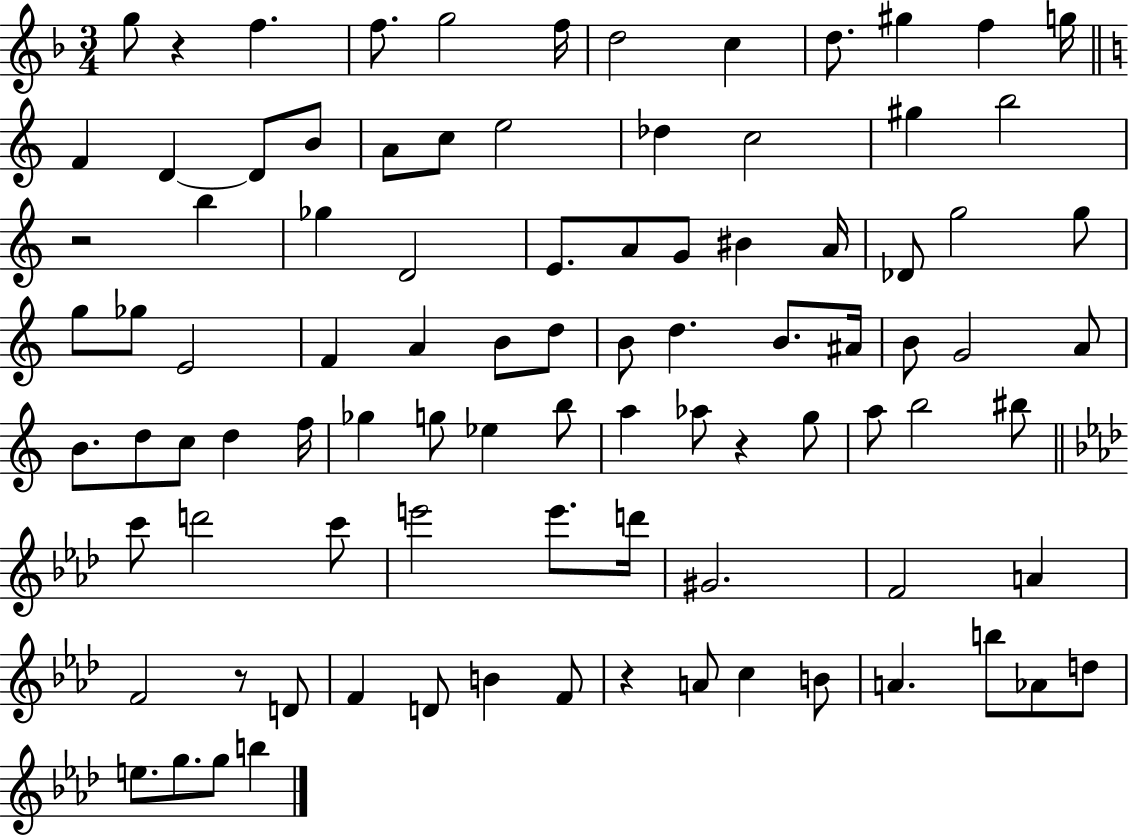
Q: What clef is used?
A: treble